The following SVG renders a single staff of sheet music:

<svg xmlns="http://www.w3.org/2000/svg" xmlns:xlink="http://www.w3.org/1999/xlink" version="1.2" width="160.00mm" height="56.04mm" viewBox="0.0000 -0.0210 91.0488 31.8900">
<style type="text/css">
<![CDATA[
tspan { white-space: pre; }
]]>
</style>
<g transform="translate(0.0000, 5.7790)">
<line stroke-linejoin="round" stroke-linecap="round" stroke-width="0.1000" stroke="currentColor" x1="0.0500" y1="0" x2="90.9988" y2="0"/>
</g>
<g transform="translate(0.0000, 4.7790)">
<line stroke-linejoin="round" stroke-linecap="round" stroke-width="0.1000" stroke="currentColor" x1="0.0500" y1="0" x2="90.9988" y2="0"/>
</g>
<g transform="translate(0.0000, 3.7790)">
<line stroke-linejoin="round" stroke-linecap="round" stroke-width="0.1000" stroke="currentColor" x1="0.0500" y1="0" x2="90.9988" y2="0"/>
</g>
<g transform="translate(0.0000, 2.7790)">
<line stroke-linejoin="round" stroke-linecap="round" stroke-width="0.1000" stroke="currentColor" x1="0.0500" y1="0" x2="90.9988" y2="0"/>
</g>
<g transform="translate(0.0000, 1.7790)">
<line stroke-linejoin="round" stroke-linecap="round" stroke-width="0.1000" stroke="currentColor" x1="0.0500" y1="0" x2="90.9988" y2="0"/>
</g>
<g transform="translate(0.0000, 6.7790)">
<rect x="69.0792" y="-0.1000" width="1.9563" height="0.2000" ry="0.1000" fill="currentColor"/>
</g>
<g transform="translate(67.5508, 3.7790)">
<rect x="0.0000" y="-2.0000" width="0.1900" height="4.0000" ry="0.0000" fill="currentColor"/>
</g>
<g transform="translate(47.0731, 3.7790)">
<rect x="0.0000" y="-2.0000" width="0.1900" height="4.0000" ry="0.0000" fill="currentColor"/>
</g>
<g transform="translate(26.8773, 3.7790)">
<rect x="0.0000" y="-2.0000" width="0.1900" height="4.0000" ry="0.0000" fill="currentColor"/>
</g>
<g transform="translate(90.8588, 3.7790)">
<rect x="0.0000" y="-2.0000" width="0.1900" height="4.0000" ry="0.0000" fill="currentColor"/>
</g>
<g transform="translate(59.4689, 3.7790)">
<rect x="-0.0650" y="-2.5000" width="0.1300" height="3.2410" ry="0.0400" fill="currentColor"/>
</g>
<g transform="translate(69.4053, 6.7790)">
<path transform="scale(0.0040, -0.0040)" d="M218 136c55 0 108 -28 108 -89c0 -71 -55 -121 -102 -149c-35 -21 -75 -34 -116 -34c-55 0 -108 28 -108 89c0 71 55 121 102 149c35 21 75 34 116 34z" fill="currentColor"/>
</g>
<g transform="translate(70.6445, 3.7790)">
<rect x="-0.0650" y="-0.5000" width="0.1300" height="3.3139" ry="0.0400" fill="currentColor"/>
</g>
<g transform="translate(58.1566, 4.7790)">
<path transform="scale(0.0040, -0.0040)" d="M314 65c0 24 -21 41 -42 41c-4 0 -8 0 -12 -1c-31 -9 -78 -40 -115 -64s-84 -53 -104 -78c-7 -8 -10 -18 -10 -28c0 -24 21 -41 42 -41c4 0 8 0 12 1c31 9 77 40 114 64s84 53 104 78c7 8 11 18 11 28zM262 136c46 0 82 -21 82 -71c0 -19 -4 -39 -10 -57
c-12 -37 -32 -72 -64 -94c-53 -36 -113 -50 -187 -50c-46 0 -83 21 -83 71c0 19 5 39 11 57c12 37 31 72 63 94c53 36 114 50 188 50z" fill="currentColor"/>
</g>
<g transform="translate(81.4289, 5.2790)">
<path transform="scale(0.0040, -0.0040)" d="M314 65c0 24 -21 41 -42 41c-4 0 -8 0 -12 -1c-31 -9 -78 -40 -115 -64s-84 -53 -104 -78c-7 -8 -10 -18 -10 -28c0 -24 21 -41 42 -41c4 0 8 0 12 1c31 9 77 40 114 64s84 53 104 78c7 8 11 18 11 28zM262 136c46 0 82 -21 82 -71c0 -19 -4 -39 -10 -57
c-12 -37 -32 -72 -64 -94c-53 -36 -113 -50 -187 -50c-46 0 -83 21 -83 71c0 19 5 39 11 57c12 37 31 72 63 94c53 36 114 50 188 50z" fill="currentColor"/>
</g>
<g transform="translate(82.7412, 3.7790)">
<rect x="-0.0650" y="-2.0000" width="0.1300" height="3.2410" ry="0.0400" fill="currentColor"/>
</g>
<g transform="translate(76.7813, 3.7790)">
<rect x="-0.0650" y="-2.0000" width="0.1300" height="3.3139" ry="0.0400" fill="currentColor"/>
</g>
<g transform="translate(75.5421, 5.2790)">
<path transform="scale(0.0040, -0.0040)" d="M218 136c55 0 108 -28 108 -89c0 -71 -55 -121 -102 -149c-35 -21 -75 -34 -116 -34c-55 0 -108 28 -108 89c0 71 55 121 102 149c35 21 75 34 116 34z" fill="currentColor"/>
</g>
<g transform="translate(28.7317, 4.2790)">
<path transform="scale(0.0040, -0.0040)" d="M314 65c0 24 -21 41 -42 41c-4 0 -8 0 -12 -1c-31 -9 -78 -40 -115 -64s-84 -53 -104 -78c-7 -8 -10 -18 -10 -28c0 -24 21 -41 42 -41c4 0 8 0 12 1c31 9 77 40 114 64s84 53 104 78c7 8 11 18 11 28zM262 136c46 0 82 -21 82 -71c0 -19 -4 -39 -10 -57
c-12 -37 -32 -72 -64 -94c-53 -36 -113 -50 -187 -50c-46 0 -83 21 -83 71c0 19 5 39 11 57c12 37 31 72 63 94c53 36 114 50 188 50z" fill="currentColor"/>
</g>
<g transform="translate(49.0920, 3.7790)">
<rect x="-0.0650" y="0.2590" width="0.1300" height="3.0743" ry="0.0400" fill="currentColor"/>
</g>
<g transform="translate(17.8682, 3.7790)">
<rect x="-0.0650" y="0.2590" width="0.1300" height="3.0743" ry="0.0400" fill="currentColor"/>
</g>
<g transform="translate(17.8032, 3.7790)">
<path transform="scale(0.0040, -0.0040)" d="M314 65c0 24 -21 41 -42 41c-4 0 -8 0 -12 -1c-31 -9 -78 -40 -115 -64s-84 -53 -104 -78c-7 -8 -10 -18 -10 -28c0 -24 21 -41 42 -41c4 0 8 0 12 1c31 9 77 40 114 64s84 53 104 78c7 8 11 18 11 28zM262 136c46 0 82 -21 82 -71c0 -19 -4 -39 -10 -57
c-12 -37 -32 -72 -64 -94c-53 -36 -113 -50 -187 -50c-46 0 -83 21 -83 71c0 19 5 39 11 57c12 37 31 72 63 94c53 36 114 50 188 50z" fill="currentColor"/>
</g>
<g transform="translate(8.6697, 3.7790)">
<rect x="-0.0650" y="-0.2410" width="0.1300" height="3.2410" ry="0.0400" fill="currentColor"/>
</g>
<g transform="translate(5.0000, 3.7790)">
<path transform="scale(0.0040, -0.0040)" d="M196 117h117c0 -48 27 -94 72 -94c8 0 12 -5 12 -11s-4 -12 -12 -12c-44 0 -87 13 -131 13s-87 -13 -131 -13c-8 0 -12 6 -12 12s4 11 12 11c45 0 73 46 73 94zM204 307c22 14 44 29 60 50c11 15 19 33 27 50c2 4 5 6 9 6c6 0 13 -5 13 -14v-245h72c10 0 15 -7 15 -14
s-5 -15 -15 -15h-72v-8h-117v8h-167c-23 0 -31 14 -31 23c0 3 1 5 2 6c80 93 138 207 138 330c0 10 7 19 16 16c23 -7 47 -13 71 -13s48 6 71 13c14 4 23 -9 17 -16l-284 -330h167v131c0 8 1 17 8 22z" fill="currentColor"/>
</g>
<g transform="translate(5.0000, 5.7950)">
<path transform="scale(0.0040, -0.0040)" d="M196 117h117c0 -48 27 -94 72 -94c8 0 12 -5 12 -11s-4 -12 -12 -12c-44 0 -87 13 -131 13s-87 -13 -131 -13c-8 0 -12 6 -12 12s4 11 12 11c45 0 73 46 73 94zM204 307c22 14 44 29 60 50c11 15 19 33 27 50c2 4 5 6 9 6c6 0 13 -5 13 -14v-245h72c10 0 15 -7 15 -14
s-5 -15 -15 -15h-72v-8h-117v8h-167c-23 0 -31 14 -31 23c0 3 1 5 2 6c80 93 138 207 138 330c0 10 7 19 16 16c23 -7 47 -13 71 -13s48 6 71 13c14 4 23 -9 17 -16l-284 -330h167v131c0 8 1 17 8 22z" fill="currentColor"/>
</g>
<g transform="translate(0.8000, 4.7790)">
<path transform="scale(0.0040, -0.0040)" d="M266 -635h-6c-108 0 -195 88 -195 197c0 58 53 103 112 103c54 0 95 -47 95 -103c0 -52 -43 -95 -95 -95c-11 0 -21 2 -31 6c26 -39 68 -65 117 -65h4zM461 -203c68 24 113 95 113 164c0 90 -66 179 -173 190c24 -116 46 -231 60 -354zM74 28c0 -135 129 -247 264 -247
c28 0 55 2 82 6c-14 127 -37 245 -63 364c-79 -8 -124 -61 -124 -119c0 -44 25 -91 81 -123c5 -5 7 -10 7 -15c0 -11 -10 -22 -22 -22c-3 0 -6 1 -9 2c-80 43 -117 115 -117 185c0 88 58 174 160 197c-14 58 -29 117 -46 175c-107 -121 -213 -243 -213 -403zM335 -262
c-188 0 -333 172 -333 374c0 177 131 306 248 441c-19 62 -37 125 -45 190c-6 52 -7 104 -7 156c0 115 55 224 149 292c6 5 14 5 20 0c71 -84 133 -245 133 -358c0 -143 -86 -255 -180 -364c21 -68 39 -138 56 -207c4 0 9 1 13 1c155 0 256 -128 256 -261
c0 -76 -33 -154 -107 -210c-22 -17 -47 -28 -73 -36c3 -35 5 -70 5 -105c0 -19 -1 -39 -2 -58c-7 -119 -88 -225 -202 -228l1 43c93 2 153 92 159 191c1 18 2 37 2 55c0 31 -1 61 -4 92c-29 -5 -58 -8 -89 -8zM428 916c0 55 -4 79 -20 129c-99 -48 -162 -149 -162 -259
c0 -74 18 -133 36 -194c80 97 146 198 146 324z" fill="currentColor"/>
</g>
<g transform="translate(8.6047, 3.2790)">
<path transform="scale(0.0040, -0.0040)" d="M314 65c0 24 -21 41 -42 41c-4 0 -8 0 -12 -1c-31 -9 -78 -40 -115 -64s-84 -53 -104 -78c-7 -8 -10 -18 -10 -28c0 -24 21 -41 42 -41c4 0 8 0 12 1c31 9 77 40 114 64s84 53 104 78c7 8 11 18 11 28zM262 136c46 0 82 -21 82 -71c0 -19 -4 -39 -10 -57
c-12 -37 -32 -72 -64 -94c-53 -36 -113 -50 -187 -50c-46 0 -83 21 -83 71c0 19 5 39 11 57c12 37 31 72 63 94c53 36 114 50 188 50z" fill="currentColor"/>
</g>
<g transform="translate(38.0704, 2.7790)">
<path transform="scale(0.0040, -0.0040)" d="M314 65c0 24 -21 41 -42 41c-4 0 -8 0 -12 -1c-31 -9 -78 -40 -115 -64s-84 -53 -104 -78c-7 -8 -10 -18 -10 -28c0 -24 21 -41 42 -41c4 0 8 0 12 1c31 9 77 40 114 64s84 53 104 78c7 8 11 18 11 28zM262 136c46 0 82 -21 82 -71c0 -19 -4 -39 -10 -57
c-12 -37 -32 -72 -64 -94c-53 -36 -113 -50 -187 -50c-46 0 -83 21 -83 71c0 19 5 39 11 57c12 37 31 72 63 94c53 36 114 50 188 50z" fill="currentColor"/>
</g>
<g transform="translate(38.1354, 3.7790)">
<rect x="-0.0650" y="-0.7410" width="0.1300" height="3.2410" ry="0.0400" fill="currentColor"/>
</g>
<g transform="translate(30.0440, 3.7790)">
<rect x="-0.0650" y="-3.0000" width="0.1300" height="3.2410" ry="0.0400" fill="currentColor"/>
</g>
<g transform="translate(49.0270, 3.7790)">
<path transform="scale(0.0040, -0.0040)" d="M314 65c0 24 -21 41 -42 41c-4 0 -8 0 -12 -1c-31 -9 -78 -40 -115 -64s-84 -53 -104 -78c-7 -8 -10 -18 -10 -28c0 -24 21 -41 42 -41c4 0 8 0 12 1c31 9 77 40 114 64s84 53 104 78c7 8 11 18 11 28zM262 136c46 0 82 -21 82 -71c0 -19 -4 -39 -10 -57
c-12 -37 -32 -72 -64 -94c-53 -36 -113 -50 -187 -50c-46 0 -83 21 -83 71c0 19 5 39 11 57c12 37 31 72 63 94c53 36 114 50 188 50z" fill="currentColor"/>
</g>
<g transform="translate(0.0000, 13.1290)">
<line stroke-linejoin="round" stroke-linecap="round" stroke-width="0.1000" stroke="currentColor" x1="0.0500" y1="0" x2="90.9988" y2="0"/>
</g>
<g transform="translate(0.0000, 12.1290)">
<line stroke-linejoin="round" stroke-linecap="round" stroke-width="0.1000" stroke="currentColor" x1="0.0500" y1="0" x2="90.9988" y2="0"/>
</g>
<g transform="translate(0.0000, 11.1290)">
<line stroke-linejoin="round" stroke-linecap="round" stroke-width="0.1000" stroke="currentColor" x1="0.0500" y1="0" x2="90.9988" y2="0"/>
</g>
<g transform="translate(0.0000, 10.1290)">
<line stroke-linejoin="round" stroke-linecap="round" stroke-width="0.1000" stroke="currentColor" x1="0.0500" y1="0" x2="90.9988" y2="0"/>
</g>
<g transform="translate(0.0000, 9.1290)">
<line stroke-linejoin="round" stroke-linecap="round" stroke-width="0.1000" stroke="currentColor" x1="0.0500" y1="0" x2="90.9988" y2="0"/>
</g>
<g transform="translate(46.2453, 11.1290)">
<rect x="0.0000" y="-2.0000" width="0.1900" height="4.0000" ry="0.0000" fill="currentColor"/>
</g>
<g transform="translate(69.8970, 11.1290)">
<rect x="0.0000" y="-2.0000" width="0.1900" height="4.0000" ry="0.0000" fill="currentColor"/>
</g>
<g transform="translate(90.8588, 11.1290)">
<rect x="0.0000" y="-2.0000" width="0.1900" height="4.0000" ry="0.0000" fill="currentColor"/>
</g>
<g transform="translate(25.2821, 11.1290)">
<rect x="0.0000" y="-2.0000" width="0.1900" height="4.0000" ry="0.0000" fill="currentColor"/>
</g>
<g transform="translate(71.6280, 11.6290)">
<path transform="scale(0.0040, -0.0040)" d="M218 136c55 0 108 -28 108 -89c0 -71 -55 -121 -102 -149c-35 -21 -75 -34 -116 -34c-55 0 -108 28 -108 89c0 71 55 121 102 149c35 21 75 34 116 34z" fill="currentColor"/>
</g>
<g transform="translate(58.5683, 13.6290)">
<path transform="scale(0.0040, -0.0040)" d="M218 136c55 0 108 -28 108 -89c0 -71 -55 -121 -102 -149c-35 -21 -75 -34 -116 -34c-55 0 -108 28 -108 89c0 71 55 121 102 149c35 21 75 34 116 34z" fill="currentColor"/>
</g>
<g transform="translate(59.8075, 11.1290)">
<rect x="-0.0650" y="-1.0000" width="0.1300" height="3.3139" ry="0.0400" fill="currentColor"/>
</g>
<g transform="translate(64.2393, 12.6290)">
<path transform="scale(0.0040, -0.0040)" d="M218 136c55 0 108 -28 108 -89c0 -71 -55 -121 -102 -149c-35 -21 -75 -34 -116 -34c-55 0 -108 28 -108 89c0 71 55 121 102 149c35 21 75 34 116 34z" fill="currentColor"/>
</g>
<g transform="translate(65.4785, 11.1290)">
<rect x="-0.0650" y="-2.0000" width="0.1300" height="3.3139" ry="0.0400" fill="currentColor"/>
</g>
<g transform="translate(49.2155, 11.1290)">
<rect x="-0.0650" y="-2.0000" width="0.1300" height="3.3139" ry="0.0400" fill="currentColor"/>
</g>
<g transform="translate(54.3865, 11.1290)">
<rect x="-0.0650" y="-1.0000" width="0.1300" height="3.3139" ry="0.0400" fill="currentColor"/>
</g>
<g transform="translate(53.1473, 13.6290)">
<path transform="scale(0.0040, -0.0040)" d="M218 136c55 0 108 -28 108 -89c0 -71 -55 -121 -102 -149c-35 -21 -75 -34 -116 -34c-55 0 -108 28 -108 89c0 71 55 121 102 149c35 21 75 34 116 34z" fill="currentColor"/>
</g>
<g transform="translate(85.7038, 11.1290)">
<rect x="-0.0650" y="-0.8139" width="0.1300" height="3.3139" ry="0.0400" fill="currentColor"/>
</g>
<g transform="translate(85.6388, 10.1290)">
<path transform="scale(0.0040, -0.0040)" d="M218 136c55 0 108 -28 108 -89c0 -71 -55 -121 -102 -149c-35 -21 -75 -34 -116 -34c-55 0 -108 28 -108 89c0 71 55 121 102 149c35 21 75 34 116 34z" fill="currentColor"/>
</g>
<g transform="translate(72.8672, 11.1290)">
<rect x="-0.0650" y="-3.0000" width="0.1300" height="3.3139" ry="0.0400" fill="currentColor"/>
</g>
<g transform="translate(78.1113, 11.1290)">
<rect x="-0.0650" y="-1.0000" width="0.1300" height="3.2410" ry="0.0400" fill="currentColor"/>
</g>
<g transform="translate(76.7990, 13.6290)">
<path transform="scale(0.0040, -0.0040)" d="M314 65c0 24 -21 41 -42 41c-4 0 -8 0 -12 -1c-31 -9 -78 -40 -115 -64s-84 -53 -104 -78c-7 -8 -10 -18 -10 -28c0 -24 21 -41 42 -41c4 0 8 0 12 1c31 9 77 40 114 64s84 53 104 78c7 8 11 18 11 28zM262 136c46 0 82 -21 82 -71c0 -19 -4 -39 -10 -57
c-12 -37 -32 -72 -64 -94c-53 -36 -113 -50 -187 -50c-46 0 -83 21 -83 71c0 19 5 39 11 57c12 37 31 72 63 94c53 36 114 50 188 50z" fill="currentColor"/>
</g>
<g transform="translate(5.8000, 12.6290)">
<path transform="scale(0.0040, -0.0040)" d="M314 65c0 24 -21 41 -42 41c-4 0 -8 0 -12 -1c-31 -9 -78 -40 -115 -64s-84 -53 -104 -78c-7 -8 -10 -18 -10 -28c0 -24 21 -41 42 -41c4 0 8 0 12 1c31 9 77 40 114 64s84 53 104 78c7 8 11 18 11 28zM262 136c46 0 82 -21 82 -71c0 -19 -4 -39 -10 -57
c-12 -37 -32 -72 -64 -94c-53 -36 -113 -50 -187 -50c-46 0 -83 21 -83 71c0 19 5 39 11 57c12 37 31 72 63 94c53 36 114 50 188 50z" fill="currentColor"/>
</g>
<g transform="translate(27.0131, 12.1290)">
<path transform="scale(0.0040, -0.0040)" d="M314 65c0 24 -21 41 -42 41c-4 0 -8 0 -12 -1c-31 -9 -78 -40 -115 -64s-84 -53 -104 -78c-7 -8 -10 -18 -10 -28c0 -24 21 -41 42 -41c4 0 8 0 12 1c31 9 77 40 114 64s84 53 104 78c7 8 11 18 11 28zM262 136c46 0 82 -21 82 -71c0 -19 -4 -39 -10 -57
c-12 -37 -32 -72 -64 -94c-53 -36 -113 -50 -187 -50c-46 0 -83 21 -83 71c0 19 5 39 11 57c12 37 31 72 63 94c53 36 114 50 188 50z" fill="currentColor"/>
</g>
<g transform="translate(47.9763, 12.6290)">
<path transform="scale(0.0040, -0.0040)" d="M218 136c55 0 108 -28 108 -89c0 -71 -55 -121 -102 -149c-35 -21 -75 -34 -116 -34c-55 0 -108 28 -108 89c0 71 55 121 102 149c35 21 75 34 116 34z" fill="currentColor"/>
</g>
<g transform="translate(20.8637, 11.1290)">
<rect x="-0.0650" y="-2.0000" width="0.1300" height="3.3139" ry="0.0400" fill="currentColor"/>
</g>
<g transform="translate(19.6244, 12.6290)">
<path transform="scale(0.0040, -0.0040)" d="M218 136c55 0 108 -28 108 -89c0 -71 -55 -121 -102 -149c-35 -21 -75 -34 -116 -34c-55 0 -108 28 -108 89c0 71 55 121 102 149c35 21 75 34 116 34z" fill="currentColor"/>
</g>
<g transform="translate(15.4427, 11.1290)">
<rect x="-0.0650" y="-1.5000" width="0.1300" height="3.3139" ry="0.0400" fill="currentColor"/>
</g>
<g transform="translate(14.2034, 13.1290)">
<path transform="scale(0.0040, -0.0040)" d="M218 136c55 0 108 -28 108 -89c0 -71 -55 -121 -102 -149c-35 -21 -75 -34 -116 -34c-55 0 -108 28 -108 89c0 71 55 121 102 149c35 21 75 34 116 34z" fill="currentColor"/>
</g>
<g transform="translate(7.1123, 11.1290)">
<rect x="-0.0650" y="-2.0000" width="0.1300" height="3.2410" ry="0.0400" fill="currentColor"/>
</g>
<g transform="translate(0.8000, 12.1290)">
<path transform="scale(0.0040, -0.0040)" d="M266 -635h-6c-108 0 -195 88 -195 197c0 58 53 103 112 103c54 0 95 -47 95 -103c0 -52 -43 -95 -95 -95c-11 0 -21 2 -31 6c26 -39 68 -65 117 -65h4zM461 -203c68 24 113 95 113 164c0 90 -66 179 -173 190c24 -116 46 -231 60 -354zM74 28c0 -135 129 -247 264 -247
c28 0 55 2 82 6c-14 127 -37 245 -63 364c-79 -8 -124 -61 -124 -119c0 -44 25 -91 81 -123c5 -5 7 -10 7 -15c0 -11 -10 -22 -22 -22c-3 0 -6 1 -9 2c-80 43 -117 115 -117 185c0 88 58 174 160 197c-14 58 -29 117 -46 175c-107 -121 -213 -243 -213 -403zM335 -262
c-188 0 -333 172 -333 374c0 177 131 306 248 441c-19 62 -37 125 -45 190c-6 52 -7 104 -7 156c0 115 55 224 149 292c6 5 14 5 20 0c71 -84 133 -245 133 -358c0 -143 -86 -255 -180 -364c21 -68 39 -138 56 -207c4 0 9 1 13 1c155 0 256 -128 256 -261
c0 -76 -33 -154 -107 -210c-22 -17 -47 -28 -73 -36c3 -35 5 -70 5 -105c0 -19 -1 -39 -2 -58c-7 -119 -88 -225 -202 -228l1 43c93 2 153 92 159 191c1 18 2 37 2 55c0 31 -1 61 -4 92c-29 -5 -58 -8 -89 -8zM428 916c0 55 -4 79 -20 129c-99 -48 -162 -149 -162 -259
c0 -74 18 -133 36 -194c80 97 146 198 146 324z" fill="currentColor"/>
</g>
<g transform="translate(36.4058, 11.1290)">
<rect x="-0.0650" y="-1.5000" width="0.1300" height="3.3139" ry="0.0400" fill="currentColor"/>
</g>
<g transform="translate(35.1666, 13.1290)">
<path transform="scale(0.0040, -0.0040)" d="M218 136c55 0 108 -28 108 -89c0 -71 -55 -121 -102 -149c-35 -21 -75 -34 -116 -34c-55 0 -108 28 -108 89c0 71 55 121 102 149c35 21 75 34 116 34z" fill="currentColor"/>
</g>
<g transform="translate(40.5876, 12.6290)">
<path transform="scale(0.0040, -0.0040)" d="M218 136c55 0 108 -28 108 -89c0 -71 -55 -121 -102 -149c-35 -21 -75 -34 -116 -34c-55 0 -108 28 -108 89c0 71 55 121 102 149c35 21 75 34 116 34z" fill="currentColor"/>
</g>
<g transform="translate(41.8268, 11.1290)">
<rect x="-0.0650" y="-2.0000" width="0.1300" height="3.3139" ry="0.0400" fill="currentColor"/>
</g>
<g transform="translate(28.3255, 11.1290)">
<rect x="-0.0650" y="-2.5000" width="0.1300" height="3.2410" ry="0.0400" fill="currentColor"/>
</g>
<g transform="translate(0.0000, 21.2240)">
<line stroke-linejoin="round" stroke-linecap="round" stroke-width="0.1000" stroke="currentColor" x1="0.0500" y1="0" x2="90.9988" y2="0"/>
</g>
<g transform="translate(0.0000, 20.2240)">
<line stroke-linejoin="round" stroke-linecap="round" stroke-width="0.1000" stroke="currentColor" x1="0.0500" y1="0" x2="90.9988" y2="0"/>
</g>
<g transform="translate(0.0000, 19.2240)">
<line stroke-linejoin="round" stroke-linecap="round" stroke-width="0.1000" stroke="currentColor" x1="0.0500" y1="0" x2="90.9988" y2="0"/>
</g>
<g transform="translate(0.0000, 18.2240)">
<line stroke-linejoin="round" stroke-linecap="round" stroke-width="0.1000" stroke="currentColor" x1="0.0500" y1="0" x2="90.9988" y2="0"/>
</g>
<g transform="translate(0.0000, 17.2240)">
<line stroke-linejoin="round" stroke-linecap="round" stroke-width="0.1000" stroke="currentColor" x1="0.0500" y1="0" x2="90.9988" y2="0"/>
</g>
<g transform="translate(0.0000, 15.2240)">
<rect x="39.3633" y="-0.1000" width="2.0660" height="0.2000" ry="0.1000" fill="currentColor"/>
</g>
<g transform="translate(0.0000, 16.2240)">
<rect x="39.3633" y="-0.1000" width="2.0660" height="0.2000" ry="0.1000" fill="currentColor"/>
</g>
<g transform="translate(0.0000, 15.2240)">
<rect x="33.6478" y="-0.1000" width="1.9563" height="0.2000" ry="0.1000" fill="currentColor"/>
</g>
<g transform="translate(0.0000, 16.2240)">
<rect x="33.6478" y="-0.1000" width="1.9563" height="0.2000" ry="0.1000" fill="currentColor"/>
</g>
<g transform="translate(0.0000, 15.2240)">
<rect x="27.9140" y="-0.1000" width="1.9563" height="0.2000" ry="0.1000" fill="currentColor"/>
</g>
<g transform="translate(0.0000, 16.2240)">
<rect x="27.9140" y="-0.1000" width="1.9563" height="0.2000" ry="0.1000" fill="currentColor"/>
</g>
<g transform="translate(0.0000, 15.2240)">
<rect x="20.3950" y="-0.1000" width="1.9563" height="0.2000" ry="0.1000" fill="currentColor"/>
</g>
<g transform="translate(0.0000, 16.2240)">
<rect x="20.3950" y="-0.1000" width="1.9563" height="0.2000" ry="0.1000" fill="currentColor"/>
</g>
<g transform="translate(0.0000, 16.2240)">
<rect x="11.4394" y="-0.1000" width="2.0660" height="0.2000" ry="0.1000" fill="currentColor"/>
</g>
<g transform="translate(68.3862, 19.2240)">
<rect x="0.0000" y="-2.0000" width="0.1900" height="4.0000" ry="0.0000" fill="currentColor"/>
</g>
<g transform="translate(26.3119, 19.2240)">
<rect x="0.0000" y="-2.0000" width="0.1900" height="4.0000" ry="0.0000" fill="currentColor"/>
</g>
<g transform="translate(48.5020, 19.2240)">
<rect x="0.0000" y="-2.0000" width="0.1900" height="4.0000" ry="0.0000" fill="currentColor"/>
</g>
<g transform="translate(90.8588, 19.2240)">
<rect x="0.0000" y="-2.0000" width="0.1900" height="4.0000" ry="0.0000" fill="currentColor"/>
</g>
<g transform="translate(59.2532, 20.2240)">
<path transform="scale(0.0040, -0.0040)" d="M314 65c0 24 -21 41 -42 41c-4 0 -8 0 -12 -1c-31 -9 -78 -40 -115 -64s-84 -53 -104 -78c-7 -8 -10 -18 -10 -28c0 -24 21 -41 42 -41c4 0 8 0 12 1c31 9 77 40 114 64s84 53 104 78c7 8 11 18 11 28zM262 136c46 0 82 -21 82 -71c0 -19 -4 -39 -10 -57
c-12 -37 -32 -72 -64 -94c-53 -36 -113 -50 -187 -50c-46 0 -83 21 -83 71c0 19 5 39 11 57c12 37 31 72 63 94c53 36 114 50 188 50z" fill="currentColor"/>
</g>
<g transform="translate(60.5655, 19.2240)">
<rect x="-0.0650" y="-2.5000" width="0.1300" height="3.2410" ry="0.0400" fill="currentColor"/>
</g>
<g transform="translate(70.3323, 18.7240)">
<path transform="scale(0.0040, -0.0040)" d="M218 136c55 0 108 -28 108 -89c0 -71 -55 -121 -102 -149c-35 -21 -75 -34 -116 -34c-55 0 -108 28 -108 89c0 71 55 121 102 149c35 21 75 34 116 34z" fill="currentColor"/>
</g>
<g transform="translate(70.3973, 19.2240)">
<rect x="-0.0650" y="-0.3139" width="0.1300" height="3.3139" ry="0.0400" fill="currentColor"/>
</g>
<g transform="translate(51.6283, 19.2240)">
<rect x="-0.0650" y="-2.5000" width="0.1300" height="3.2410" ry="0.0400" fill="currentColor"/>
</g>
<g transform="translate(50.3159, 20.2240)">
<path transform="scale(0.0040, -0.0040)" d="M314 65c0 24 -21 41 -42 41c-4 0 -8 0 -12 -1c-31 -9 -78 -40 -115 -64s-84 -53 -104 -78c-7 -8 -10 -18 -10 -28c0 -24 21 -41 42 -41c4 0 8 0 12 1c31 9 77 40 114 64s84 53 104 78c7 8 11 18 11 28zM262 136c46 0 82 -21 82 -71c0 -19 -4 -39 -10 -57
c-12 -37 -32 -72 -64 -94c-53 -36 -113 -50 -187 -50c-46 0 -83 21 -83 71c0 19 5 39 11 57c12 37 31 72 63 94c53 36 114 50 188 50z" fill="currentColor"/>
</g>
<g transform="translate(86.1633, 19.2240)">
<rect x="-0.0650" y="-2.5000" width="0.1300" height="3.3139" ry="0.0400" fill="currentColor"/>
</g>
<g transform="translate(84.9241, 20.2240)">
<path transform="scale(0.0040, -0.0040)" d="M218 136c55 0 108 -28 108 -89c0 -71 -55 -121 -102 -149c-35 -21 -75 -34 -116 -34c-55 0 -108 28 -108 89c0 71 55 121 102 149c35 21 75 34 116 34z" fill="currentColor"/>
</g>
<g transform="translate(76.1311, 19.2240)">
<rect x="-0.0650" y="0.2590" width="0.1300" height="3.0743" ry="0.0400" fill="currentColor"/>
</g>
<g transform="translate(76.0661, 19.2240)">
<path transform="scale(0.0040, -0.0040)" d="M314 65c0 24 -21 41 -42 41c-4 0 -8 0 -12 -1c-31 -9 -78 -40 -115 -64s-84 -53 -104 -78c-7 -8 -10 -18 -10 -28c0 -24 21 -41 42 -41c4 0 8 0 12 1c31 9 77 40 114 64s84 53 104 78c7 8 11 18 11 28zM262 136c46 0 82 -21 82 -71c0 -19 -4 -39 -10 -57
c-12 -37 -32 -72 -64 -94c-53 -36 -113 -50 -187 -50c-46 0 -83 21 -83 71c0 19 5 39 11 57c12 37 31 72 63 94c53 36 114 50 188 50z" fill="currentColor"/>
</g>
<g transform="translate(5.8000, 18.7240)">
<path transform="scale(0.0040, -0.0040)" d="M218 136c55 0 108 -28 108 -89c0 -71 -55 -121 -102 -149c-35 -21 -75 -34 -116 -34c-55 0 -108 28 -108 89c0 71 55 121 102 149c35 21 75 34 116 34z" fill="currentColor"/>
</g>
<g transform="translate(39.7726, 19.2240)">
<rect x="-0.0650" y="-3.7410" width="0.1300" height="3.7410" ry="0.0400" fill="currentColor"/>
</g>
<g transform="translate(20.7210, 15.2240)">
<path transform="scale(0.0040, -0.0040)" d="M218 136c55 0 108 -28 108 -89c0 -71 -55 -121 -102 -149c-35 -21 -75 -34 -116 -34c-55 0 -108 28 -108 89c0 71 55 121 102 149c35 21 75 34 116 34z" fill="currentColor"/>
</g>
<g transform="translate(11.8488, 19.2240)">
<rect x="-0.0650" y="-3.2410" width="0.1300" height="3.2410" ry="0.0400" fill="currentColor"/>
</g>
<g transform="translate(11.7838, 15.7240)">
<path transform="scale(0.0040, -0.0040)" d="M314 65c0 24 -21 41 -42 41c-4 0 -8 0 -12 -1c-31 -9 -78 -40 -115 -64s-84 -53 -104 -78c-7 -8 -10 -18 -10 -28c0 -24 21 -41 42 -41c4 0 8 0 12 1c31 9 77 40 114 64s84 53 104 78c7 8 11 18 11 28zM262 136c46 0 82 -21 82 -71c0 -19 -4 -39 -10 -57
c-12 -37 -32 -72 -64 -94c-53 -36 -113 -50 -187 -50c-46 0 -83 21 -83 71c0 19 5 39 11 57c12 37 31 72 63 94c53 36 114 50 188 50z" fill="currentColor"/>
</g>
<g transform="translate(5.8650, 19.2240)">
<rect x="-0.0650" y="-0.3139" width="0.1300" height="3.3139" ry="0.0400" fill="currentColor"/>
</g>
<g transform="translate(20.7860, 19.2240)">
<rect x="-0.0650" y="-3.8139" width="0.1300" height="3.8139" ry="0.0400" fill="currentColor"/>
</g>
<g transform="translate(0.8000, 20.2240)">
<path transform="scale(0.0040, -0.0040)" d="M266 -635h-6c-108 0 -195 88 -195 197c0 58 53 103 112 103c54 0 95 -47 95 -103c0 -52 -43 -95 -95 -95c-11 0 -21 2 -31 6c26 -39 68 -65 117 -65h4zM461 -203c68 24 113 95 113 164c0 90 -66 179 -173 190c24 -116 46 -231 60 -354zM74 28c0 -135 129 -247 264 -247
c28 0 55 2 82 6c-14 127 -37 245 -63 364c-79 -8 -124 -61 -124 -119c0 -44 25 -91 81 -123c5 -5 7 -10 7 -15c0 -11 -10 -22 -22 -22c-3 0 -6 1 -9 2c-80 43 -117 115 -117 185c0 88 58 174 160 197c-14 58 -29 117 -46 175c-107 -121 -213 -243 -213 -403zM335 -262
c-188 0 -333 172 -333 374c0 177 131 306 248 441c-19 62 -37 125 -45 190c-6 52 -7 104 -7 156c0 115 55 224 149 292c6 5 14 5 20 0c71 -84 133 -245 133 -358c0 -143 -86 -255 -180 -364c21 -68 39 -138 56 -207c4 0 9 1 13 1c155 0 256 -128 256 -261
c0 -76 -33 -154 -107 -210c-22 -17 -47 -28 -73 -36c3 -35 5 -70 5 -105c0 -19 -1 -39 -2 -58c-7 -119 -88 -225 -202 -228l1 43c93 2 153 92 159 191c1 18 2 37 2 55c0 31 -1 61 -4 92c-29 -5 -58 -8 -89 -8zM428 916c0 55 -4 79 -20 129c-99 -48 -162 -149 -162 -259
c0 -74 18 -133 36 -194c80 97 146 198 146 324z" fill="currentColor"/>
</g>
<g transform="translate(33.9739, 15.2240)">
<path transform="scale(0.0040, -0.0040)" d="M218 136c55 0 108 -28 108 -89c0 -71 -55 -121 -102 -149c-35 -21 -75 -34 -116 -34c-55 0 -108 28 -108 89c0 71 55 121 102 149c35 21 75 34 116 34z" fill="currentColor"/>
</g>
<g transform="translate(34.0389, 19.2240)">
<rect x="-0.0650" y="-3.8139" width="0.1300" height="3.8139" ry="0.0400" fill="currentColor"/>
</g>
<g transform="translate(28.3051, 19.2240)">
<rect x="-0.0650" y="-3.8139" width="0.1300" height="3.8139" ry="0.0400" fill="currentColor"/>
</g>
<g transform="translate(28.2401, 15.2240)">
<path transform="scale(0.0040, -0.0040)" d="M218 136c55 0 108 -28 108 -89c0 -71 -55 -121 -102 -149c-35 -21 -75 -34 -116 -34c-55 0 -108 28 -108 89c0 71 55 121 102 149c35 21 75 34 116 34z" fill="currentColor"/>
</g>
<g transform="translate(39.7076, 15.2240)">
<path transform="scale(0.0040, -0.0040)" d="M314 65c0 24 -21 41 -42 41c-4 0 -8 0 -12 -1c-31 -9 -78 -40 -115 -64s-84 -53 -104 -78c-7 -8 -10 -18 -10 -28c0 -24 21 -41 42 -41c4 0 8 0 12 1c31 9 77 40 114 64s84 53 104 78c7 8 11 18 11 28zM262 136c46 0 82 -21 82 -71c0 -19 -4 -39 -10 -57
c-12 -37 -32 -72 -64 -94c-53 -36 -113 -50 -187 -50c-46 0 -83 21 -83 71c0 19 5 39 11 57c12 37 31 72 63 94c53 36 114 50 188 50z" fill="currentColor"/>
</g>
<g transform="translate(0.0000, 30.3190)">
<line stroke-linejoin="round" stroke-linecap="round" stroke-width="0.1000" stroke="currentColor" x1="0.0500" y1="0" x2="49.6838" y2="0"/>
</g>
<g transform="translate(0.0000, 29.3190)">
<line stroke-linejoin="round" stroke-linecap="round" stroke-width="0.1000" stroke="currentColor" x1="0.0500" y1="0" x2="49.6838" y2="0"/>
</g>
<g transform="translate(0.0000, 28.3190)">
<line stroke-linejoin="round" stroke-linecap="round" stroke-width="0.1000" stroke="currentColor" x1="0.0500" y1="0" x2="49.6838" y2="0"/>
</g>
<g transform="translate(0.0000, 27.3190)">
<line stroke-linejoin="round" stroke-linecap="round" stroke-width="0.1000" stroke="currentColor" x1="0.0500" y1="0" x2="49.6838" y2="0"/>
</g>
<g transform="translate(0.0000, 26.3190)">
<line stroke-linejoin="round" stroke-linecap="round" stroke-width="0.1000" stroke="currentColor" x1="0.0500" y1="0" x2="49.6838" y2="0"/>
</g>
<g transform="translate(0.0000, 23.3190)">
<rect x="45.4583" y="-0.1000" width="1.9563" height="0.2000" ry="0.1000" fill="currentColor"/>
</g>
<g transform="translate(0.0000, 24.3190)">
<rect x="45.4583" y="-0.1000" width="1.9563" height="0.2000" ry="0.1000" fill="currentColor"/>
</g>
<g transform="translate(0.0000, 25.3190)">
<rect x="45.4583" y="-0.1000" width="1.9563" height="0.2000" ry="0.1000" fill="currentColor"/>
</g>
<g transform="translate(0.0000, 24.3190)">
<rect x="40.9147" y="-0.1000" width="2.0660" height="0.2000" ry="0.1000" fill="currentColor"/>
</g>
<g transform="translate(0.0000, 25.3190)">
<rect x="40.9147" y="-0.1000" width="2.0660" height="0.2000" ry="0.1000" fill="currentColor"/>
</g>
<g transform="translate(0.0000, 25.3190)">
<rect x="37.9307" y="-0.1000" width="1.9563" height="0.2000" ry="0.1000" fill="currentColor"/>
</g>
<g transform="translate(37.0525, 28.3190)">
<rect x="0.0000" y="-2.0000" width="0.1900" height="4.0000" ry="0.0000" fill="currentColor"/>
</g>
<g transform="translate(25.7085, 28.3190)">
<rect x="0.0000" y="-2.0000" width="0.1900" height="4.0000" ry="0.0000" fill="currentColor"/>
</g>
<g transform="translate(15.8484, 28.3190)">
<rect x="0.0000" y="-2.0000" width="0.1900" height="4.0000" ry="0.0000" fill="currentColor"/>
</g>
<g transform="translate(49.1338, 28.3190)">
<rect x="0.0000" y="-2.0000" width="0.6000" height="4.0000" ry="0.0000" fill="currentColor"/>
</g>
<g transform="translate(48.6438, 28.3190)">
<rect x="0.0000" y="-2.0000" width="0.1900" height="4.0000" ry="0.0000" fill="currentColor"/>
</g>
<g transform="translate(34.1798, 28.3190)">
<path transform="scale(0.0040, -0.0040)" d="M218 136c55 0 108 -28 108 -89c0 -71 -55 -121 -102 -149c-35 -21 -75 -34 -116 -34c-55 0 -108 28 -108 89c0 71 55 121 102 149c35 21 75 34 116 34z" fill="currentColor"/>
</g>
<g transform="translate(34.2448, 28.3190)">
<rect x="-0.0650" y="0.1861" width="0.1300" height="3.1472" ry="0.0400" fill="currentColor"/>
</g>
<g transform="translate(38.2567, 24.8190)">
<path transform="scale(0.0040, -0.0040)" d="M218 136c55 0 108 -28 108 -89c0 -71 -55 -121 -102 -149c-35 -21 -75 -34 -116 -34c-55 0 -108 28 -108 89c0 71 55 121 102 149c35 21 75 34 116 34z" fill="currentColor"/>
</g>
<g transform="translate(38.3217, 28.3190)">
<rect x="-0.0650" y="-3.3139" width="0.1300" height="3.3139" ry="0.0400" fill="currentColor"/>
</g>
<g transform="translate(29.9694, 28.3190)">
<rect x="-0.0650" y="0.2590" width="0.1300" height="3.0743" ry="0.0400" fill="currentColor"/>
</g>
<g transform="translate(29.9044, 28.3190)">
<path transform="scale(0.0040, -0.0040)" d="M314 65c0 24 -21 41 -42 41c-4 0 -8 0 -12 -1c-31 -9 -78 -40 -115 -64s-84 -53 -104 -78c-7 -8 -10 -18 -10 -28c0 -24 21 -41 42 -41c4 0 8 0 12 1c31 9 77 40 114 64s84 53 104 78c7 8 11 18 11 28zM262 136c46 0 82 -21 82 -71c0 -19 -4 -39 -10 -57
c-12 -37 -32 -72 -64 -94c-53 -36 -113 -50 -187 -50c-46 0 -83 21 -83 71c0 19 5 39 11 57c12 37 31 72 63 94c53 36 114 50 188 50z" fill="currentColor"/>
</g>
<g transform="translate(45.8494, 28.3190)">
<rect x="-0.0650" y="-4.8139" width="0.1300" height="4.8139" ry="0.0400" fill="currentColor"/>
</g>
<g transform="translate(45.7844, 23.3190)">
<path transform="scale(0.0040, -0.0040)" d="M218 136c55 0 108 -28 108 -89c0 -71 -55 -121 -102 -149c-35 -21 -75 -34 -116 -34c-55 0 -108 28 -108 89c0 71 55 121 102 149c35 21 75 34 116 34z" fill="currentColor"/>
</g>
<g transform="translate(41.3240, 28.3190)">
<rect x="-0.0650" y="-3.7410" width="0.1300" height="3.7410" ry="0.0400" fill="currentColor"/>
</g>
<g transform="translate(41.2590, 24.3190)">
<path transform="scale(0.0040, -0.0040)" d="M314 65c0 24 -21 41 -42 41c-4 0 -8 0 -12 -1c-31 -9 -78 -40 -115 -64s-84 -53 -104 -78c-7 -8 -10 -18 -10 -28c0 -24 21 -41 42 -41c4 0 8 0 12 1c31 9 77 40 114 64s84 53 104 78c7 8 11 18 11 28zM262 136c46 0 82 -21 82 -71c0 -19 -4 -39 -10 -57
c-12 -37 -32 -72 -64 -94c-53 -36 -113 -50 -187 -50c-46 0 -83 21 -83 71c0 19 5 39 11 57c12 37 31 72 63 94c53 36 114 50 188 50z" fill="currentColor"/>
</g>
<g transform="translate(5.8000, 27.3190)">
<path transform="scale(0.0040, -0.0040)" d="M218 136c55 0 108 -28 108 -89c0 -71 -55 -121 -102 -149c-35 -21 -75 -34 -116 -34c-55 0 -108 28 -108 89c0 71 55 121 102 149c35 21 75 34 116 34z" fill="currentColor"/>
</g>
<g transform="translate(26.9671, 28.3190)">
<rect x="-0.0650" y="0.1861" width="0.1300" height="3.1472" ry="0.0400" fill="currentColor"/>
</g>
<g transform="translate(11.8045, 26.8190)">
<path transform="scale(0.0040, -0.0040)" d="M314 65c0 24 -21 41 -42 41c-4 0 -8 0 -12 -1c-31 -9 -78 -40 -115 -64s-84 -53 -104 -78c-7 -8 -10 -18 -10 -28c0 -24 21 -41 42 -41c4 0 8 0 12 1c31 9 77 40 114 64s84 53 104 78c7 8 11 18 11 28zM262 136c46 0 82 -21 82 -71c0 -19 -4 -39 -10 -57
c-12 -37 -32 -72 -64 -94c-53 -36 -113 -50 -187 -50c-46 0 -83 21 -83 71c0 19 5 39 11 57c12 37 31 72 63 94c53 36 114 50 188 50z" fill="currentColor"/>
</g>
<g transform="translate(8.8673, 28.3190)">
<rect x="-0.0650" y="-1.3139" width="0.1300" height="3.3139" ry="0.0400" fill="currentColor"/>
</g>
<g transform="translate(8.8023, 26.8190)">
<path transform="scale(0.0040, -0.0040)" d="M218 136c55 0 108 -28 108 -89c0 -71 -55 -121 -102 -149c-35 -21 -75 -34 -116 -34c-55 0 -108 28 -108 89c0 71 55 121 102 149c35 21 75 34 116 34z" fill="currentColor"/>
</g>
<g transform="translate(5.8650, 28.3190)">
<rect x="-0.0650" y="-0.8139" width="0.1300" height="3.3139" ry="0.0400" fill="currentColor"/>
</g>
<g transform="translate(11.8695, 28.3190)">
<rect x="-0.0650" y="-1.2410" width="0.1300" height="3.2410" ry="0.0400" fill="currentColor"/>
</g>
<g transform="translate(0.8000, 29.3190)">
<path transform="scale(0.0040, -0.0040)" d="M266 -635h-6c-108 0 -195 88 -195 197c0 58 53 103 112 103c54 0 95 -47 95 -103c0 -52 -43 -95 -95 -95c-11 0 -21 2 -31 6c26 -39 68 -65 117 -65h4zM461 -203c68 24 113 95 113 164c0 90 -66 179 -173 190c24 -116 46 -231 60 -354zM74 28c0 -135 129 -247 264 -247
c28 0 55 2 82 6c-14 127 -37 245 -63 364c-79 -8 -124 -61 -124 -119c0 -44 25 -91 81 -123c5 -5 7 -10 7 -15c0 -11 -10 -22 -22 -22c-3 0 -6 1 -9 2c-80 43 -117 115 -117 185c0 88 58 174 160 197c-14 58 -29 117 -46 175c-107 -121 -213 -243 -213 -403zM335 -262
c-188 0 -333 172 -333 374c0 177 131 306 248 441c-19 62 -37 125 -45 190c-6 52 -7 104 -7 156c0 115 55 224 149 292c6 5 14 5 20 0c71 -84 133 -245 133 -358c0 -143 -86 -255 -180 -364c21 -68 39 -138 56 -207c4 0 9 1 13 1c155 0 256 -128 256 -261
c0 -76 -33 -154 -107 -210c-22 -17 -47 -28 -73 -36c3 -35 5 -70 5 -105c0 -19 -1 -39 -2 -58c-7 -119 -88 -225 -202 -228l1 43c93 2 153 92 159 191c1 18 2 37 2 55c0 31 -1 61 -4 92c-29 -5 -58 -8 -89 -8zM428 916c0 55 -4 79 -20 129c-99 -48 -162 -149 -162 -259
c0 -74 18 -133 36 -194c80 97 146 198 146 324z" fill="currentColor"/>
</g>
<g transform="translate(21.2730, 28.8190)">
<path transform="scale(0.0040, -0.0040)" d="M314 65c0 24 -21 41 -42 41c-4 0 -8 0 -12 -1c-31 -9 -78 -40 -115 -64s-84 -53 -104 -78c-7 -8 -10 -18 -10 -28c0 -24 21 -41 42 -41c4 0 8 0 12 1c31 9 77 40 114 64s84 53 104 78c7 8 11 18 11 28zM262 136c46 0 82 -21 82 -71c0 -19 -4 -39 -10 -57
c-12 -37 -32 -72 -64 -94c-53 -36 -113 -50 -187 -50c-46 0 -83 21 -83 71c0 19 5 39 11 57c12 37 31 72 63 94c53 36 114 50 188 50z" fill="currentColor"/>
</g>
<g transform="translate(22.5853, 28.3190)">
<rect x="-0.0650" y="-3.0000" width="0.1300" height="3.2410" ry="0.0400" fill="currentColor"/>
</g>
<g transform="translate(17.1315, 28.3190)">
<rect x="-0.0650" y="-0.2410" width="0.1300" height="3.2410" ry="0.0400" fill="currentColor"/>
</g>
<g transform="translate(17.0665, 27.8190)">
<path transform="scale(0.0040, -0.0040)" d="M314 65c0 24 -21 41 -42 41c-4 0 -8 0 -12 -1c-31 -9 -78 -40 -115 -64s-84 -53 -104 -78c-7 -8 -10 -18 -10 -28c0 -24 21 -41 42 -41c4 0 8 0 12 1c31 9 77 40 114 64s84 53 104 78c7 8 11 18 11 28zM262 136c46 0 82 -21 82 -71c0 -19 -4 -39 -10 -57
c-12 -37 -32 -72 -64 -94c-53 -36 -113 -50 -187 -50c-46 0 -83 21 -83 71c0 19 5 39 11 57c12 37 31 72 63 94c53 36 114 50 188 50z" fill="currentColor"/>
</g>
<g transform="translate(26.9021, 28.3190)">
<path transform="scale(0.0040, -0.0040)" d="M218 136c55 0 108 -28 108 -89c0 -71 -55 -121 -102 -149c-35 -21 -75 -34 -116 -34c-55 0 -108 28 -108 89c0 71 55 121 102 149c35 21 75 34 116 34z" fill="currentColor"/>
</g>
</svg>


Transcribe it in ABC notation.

X:1
T:
M:4/4
L:1/8
K:C
c4 B4 | A4 d4 | B4 G4 | C2 F2 F4 |
F4 E2 F2 | G4 E2 F2 | F2 D2 D2 F2 | A2 D4 d2 |
c2 b4 c'2 | c'2 c'2 c'4 | G4 G4 | c2 B4 G2 |
d2 e2 e4 | c4 A4 | B2 B4 B2 | b2 c'4 e'2 |]